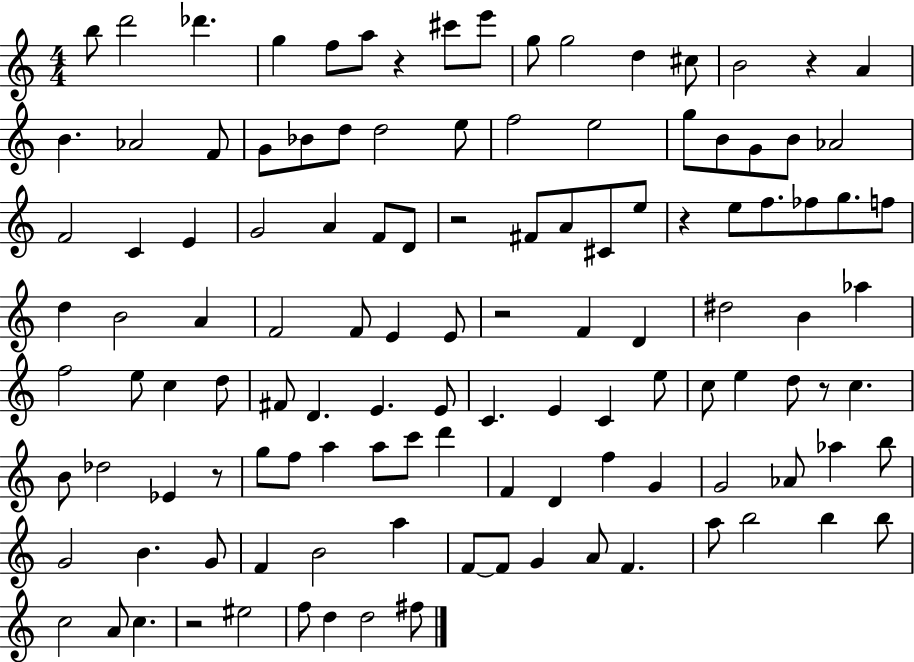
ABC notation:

X:1
T:
M:4/4
L:1/8
K:C
b d'4 _d'3 | g2 f a z2 ^c' e' | g g4 d2 ^c | B4 z2 A2 |
B3 _A4 F | G _B d d4 e | f4 e4 | g B G B _A4 |
F4 C2 E2 | G4 A2 F D | z4 ^F A ^C e | z2 e f3/2 _f g3/2 =f |
d2 B4 A2 | F4 F E2 E | z4 F2 D2 | ^d4 B2 _a2 |
f4 e c2 d | ^F D3 E3 E | C3 E2 C2 e | c e2 d z c3 |
B _d4 _E2 z | g f a2 a c' d'2 | F2 D2 f2 G2 | G4 _A _a2 b |
G4 B3 G | F2 B4 a2 | F- F G2 A F3 | a b4 b2 b |
c4 A c3 | z4 ^e4 | f d2 d4 ^f |]